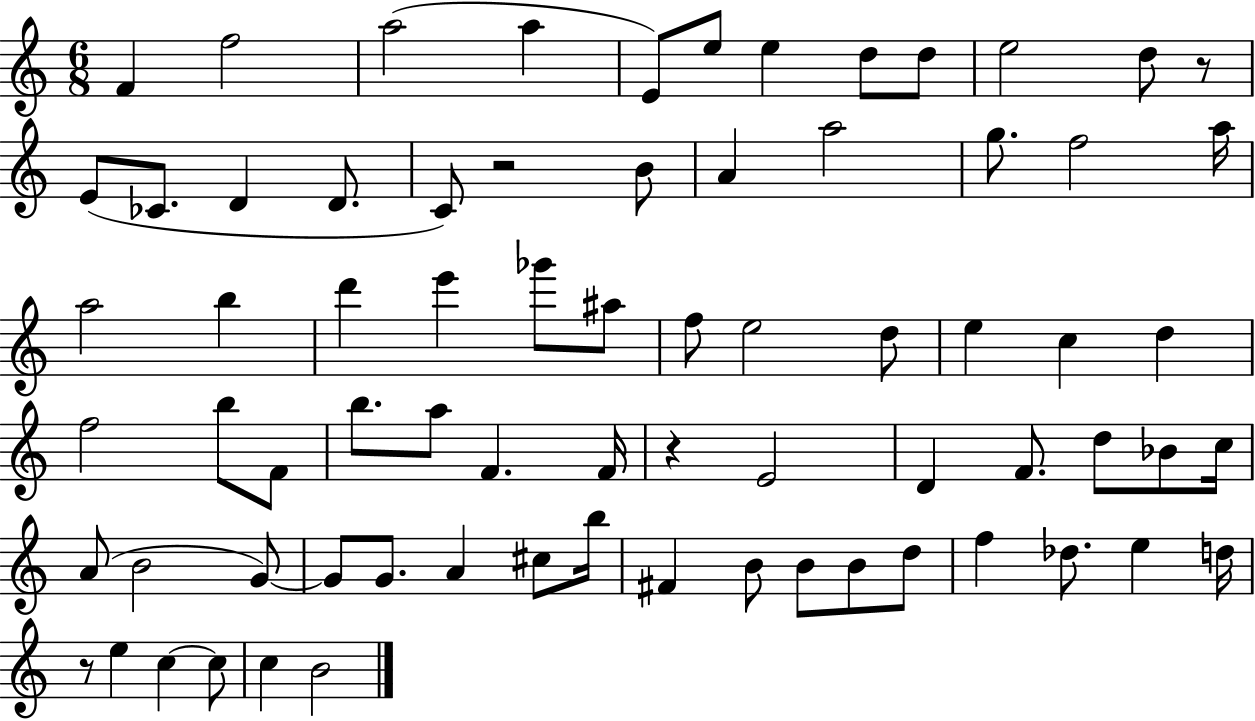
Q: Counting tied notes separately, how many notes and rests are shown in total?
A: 73